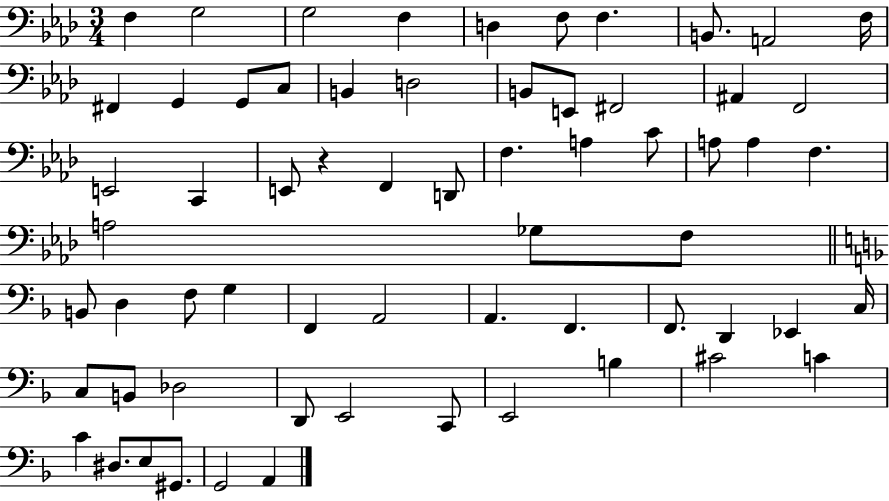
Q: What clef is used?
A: bass